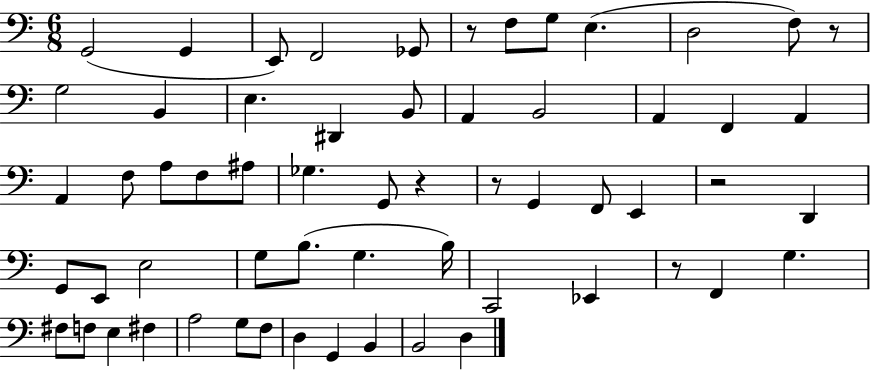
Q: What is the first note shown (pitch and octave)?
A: G2